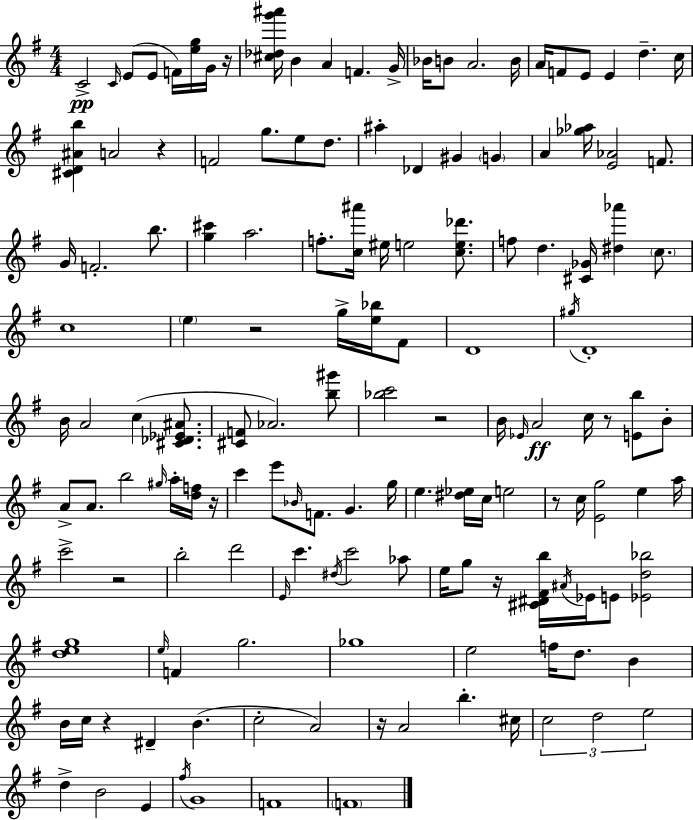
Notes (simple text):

C4/h {C4/s} E4/e E4/e F4/s [E5,G5]/s G4/s R/s [C#5,Db5,G6,A#6]/s B4/q A4/q F4/q. G4/s Bb4/s B4/e A4/h. B4/s A4/s F4/e E4/e E4/q D5/q. C5/s [C#4,D4,A#4,B5]/q A4/h R/q F4/h G5/e. E5/e D5/e. A#5/q Db4/q G#4/q G4/q A4/q [Gb5,Ab5]/s [E4,Ab4]/h F4/e. G4/s F4/h. B5/e. [G5,C#6]/q A5/h. F5/e. [C5,A#6]/s E#5/s E5/h [C5,E5,Db6]/e. F5/e D5/q. [C#4,Gb4]/s [D#5,Ab6]/q C5/e. C5/w E5/q R/h G5/s [E5,Bb5]/s F#4/e D4/w {G#5/s} D4/w B4/s A4/h C5/q [C#4,Db4,Eb4,A#4]/e. [C#4,F4]/e Ab4/h. [B5,G#6]/e [Bb5,C6]/h R/h B4/s {Eb4/s} A4/h C5/s R/e [E4,B5]/e B4/e A4/e A4/e. B5/h {G#5/s} A5/s [D5,F5]/s R/s C6/q E6/e {Bb4/s} F4/e. G4/q. G5/s E5/q. [D#5,Eb5]/s C5/s E5/h R/e C5/s [E4,G5]/h E5/q A5/s C6/h R/h B5/h D6/h {E4/s} C6/q. {D#5/s} C6/h Ab5/e E5/s G5/e R/s [C#4,D#4,F#4,B5]/s {A#4/s} Eb4/s E4/e [Eb4,D5,Bb5]/h [D5,E5,G5]/w {E5/s} F4/q G5/h. Gb5/w E5/h F5/s D5/e. B4/q B4/s C5/s R/q D#4/q B4/q. C5/h A4/h R/s A4/h B5/q. C#5/s 3(C5/h D5/h E5/h) D5/q B4/h E4/q {F#5/s} G4/w F4/w F4/w